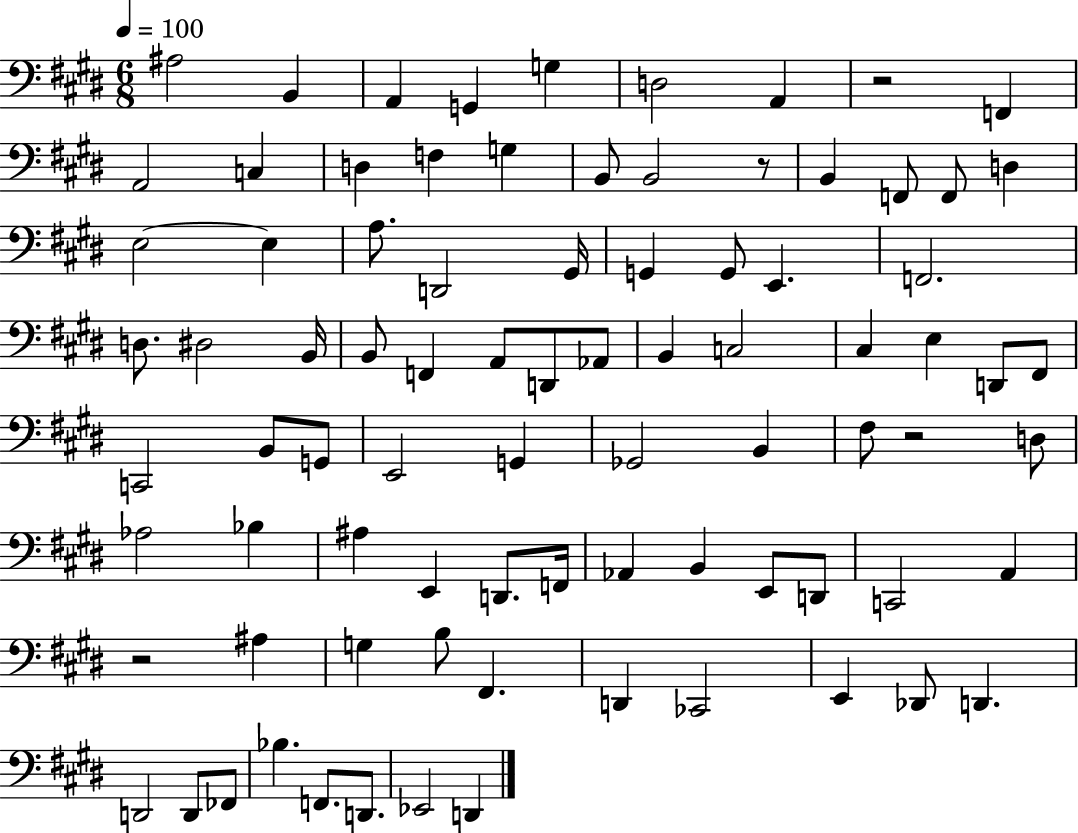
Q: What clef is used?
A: bass